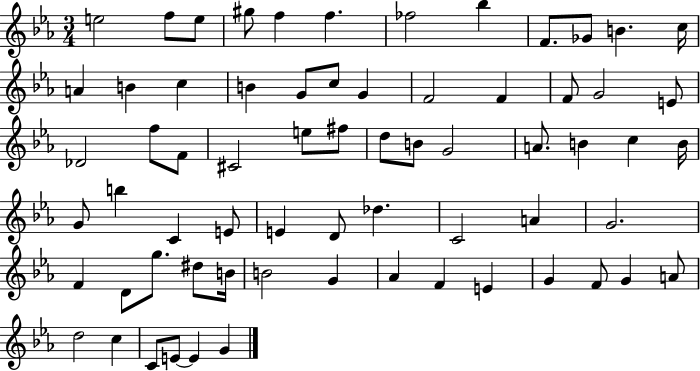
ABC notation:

X:1
T:
M:3/4
L:1/8
K:Eb
=e4 f =e | ^g f2 f3 | _f4 b2 | F3/2 _G =B3 c/2 |
=A2 =B2 c2 | =B2 G c G2 | F4 F2 | F G4 =E |
_D4 f F | ^C4 =e ^f | d =B G4 | =A3/2 =B2 c2 =B/2 |
G =b2 C2 =E | =E2 D _d3 | C4 =A2 | G6 |
F2 D g3/2 ^d =B/2 | =B4 G2 | A2 F2 =E2 | G2 F G2 =A |
d4 c2 | C =E- =E2 G2 |]